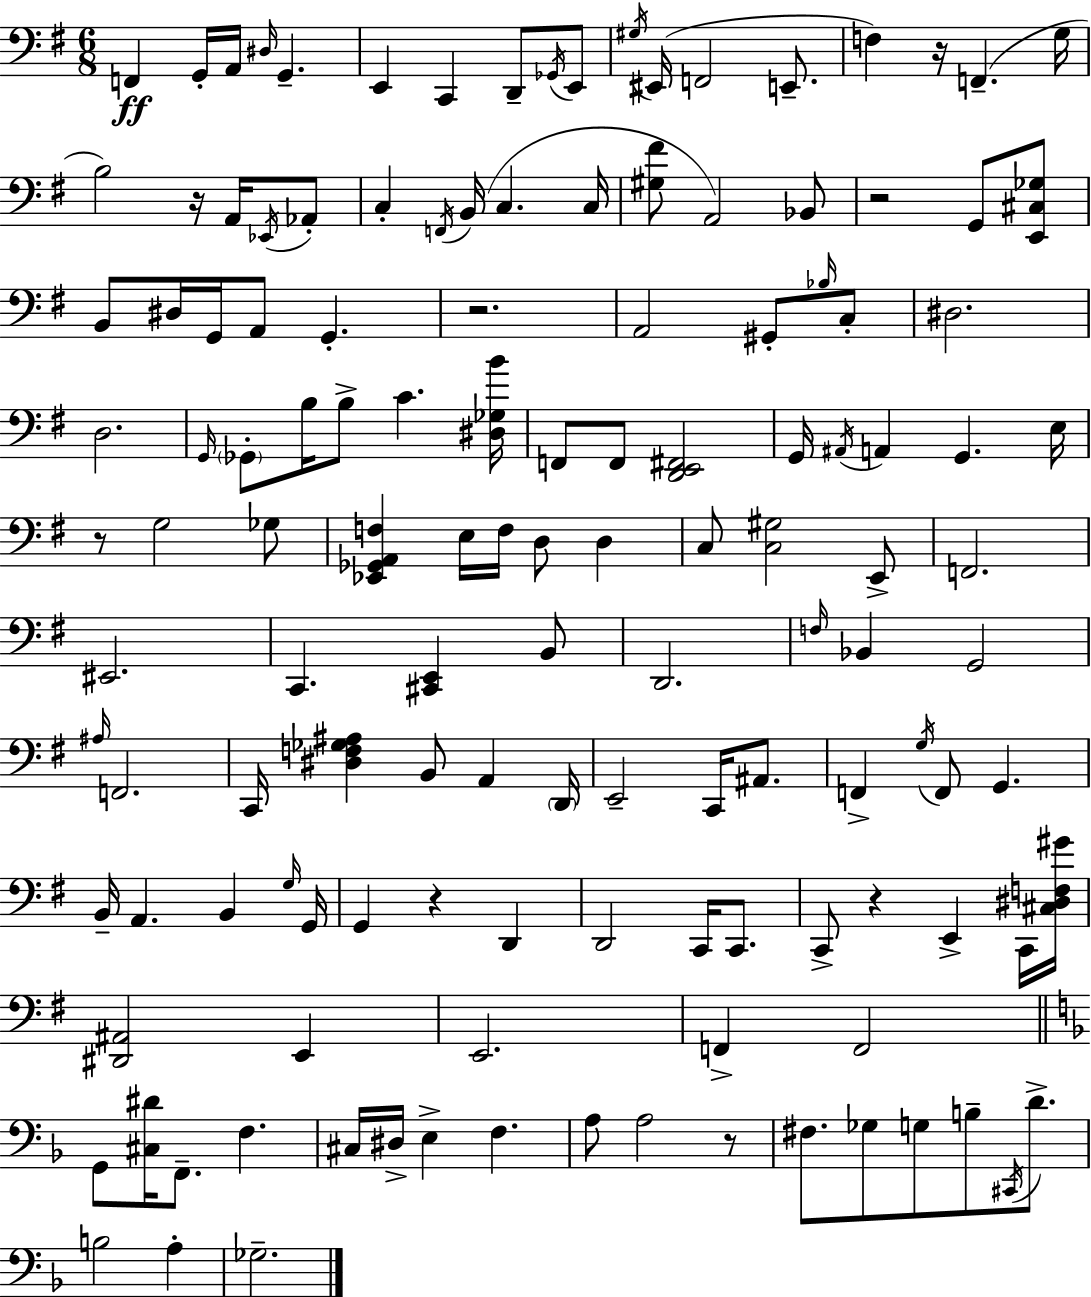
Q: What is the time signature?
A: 6/8